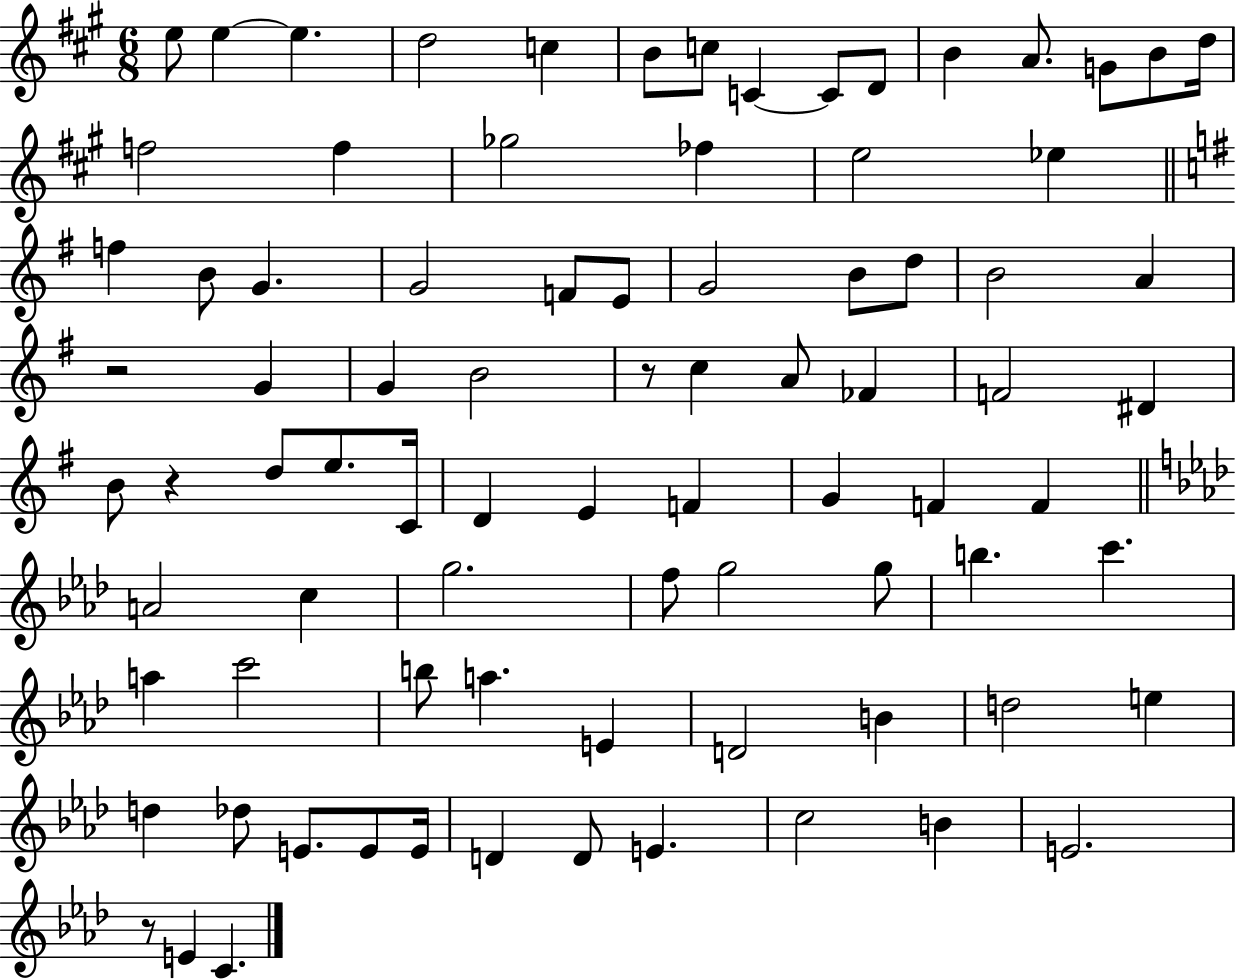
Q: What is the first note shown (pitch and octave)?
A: E5